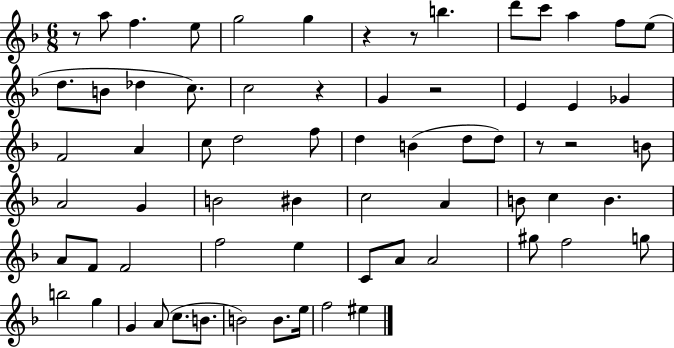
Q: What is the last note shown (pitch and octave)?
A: E#5